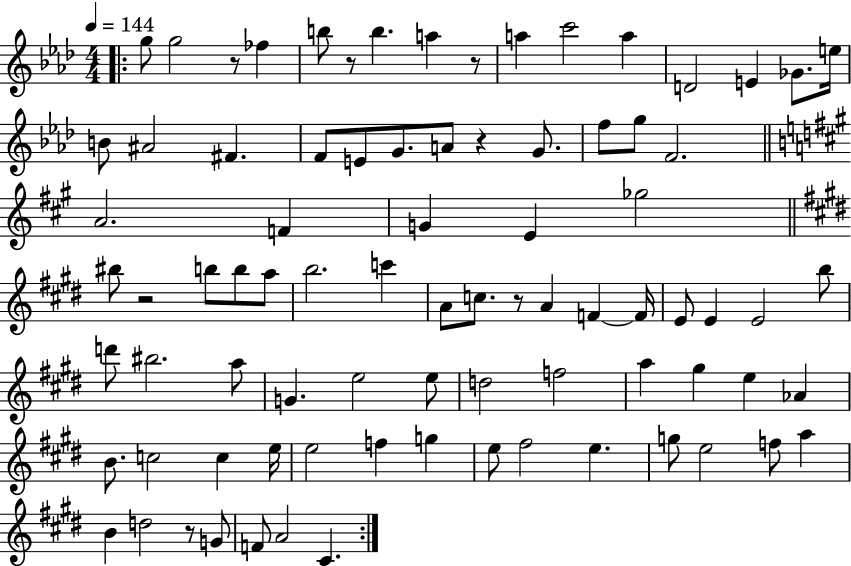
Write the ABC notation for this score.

X:1
T:
M:4/4
L:1/8
Q:1/4=144
K:Ab
|: g g4 z _f2 | =b z =b3 =a2 z | =a2 c'4 =a2 | =D4 =E2 _G3/2 =e/2 |
=B ^A4 ^F3 | F =E G3/2 =A z2 G3/2 | f g F6 ||
K:A
A6 =F2 | =G2 E2 _g4 ||
K:E
^b z4 =b =b a | b6 =c'2 | A =c3/2 z A2 =F2- =F/2 | E E2 E4 b |
=d' ^b6 a | =G3 e4 e | =d4 =f4 | a2 g2 e2 _A2 |
B3/2 =c4 =c2 e/2 | e4 =f2 =g2 | e f4 e3 | =g e4 =f a2 |
B2 =d4 z =G | =F A4 C3 :|